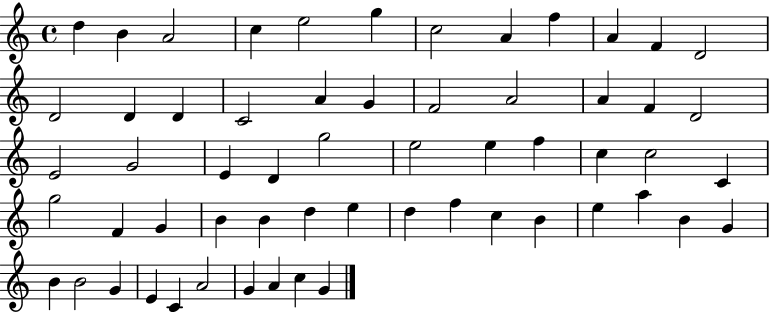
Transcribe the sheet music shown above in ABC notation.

X:1
T:
M:C
L:1/8
K:C
d2 B2 A4 | c2 e4 g2 | c4 A2 f2 | A2 F2 D4 |
D4 D2 D2 | C4 A2 G2 | F4 A4 | A2 F2 D4 |
E4 G4 | E2 D2 g4 | e4 e2 f2 | c2 c4 C2 |
g4 F2 G2 | B2 B2 d2 e2 | d2 f2 c2 B2 | e2 a2 B2 G2 |
B2 B4 G2 | E2 C2 A4 | G2 A2 c2 G2 |]